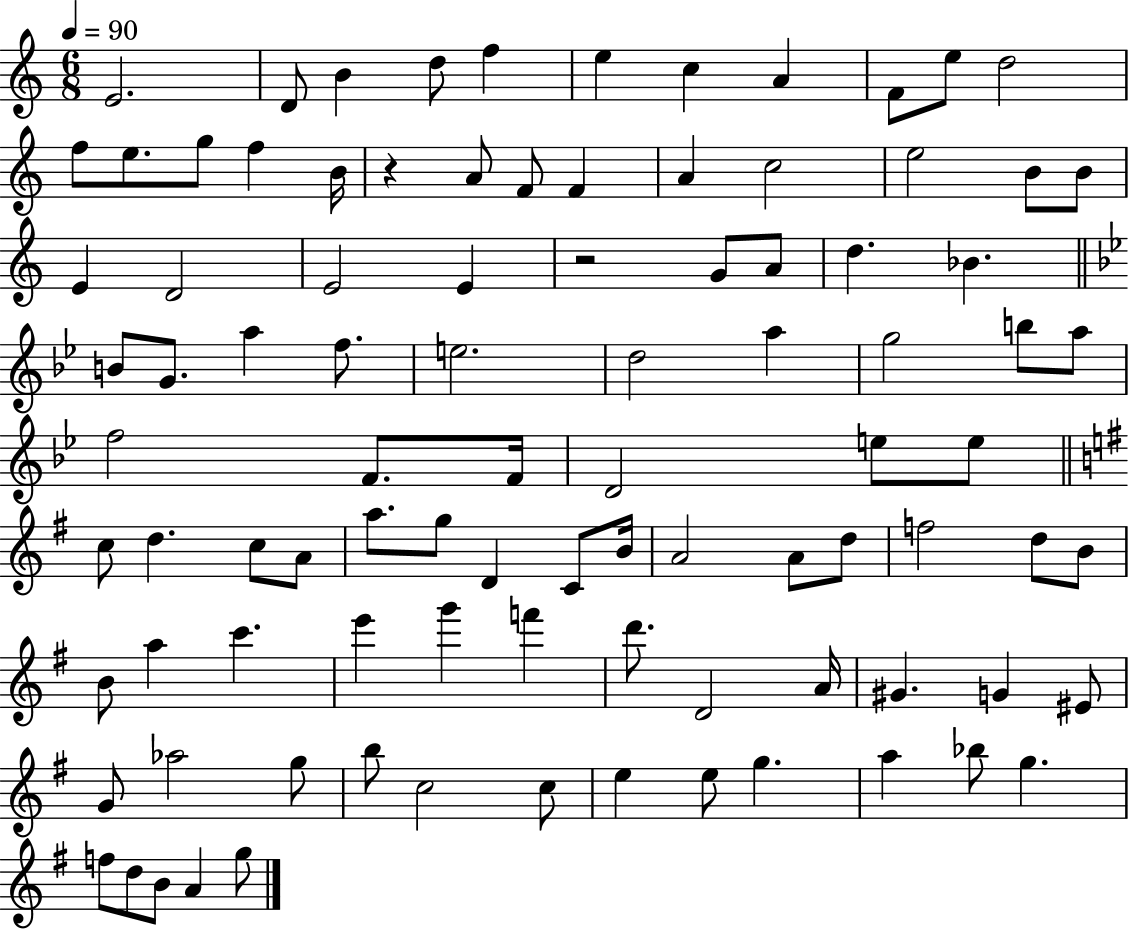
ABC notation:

X:1
T:
M:6/8
L:1/8
Q:1/4=90
K:C
E6 | D B2 d f2 | e2 c2 A2 | F e d4 |
f e3/2 g f2 B/2 | z2 A F F2 | A2 c4 | e4 B B |
E2 D4 | E4 E2 | z4 G A | d3 _B3 ||
K:Gm
=B G3/2 a2 f3/2 | =e6 | d4 a2 | g4 =b a |
f4 F3/2 F/2 | D4 =e =e ||
K:G
c d3 c A | a3/2 g D2 C B/2 | A4 A d | =f4 d B |
B a2 c'3 | e'2 g'2 =f'2 | d'3/2 D4 A/2 | ^G3 =G2 ^E |
G _a4 g | b c4 c | e2 e g3 | a2 _b g3 |
=f d B A2 g |]